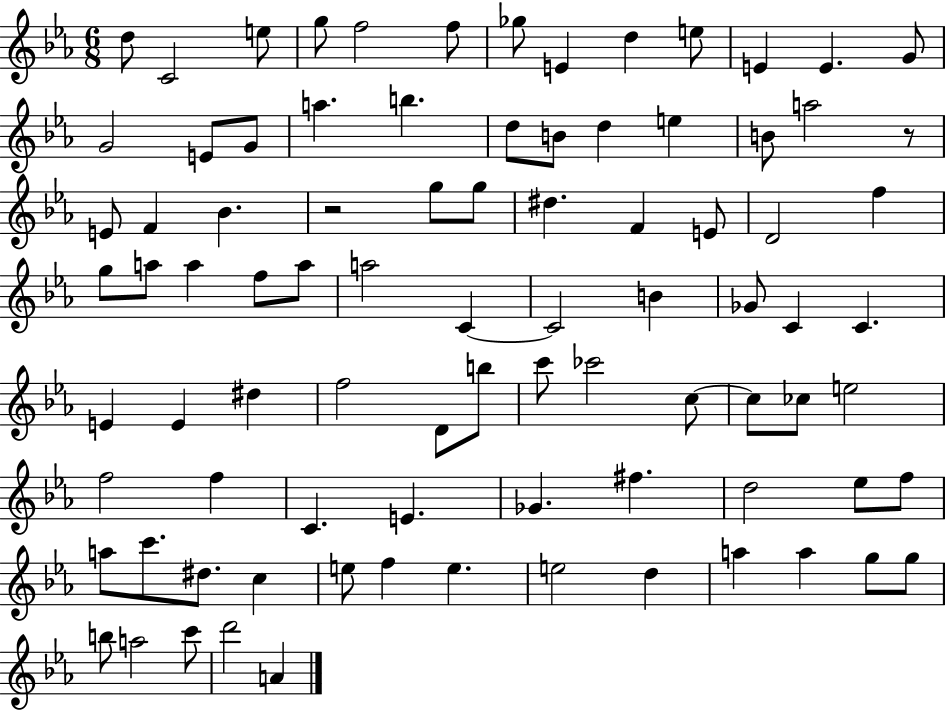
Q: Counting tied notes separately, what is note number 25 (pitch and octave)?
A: E4